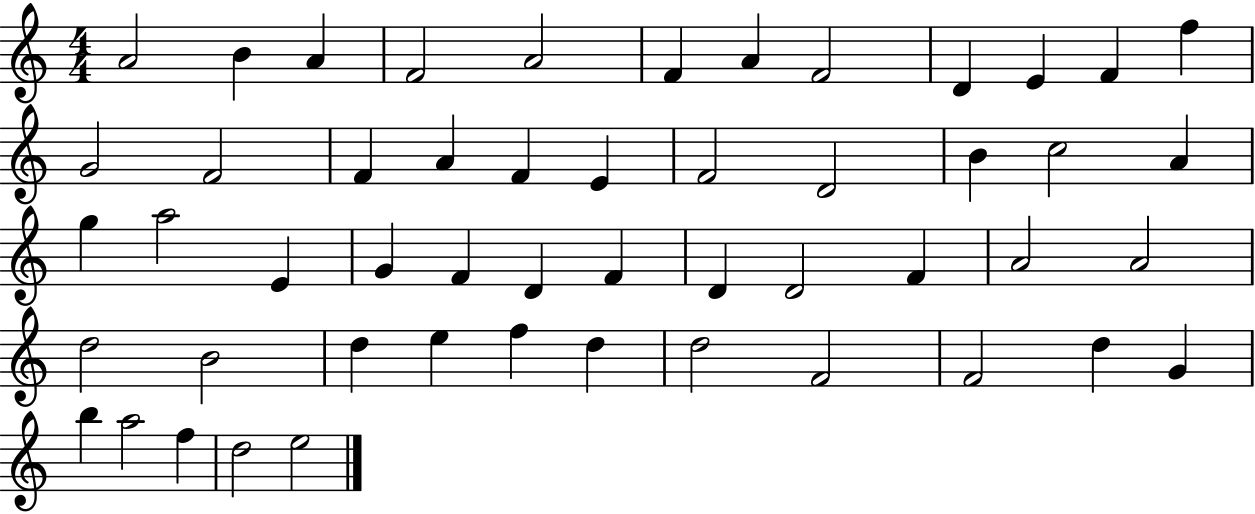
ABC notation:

X:1
T:
M:4/4
L:1/8
K:C
A4 B2 A2 | F4 A4 | F2 A2 F4 | D2 E2 F2 f2 |
G4 F4 | F2 A2 F2 E2 | F4 D4 | B2 c4 A2 |
g2 a4 E2 | G2 F2 D2 F2 | D2 D4 F2 | A4 A4 |
d4 B4 | d2 e2 f2 d2 | d4 F4 | F4 d2 G2 |
b2 a4 f2 | d4 e4 |]